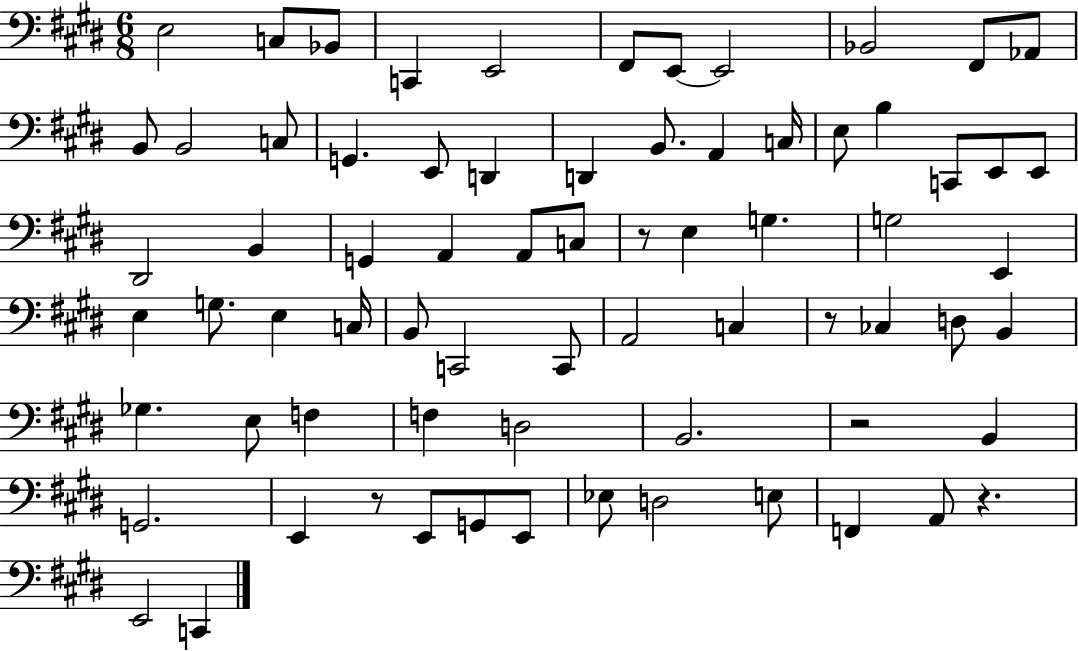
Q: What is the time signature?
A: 6/8